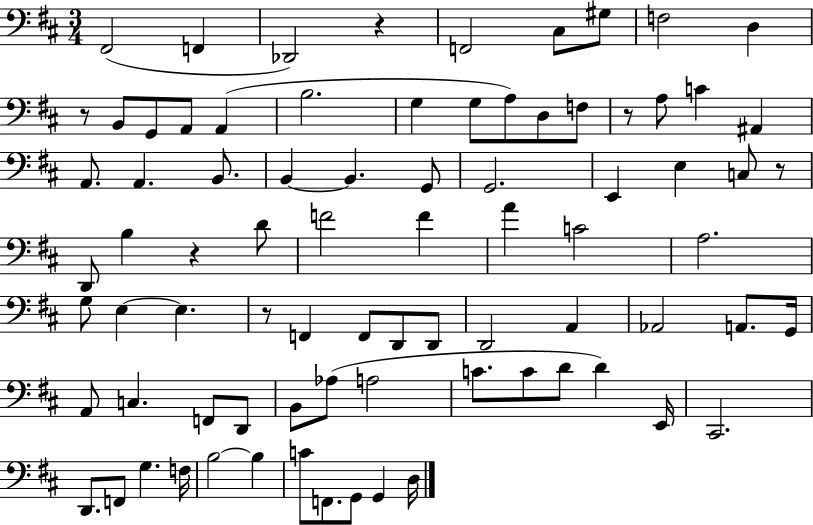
{
  \clef bass
  \numericTimeSignature
  \time 3/4
  \key d \major
  fis,2( f,4 | des,2) r4 | f,2 cis8 gis8 | f2 d4 | \break r8 b,8 g,8 a,8 a,4( | b2. | g4 g8 a8) d8 f8 | r8 a8 c'4 ais,4 | \break a,8. a,4. b,8. | b,4~ b,4. g,8 | g,2. | e,4 e4 c8 r8 | \break d,8 b4 r4 d'8 | f'2 f'4 | a'4 c'2 | a2. | \break g8 e4~ e4. | r8 f,4 f,8 d,8 d,8 | d,2 a,4 | aes,2 a,8. g,16 | \break a,8 c4. f,8 d,8 | b,8 aes8( a2 | c'8. c'8 d'8 d'4) e,16 | cis,2. | \break d,8. f,8 g4. f16 | b2~ b4 | c'8 f,8. g,8 g,4 d16 | \bar "|."
}